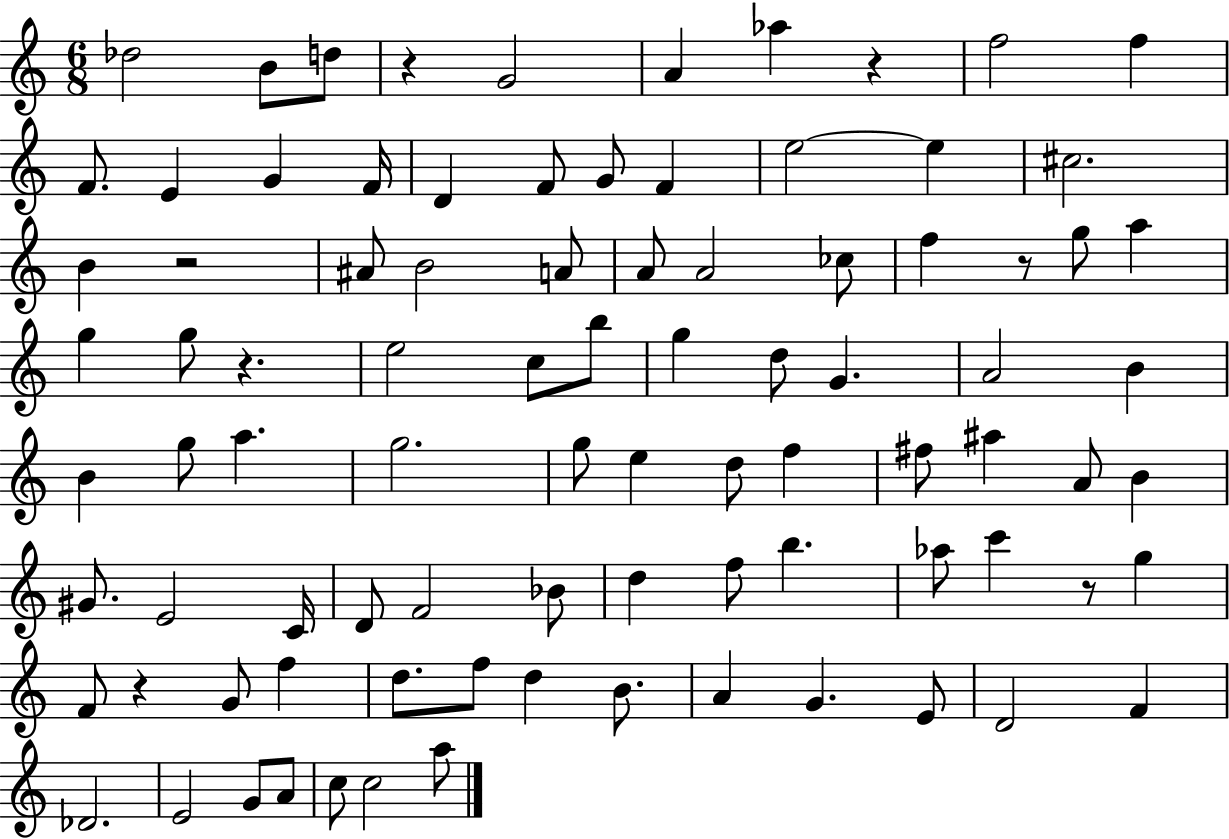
{
  \clef treble
  \numericTimeSignature
  \time 6/8
  \key c \major
  des''2 b'8 d''8 | r4 g'2 | a'4 aes''4 r4 | f''2 f''4 | \break f'8. e'4 g'4 f'16 | d'4 f'8 g'8 f'4 | e''2~ e''4 | cis''2. | \break b'4 r2 | ais'8 b'2 a'8 | a'8 a'2 ces''8 | f''4 r8 g''8 a''4 | \break g''4 g''8 r4. | e''2 c''8 b''8 | g''4 d''8 g'4. | a'2 b'4 | \break b'4 g''8 a''4. | g''2. | g''8 e''4 d''8 f''4 | fis''8 ais''4 a'8 b'4 | \break gis'8. e'2 c'16 | d'8 f'2 bes'8 | d''4 f''8 b''4. | aes''8 c'''4 r8 g''4 | \break f'8 r4 g'8 f''4 | d''8. f''8 d''4 b'8. | a'4 g'4. e'8 | d'2 f'4 | \break des'2. | e'2 g'8 a'8 | c''8 c''2 a''8 | \bar "|."
}